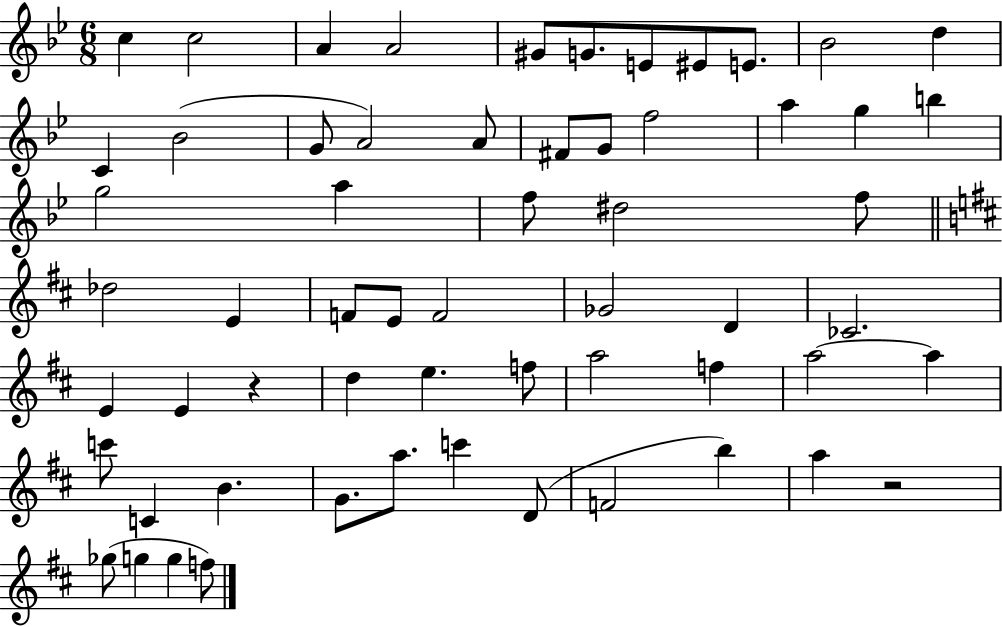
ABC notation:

X:1
T:
M:6/8
L:1/8
K:Bb
c2 c4 | A2 A4 | ^G =G3/2 =E ^E =E3/2 | B4 d2 |
C2 (B4 | G A4) A | ^F G =f4 | a2 g2 =b2 |
g4 a2 | f ^d4 f ||
K:Bm
_d4 E2 | =F E =F4 | _G4 D2 | _C6 |
E2 E2 z2 | d2 e3 =f | a4 =f2 | a4- a2 |
=c' =C2 B3 | G3/2 a3/2 =c'2 (D | =F4 b2) | a2 z4 |
(_g =g2 =g2 =f) |]